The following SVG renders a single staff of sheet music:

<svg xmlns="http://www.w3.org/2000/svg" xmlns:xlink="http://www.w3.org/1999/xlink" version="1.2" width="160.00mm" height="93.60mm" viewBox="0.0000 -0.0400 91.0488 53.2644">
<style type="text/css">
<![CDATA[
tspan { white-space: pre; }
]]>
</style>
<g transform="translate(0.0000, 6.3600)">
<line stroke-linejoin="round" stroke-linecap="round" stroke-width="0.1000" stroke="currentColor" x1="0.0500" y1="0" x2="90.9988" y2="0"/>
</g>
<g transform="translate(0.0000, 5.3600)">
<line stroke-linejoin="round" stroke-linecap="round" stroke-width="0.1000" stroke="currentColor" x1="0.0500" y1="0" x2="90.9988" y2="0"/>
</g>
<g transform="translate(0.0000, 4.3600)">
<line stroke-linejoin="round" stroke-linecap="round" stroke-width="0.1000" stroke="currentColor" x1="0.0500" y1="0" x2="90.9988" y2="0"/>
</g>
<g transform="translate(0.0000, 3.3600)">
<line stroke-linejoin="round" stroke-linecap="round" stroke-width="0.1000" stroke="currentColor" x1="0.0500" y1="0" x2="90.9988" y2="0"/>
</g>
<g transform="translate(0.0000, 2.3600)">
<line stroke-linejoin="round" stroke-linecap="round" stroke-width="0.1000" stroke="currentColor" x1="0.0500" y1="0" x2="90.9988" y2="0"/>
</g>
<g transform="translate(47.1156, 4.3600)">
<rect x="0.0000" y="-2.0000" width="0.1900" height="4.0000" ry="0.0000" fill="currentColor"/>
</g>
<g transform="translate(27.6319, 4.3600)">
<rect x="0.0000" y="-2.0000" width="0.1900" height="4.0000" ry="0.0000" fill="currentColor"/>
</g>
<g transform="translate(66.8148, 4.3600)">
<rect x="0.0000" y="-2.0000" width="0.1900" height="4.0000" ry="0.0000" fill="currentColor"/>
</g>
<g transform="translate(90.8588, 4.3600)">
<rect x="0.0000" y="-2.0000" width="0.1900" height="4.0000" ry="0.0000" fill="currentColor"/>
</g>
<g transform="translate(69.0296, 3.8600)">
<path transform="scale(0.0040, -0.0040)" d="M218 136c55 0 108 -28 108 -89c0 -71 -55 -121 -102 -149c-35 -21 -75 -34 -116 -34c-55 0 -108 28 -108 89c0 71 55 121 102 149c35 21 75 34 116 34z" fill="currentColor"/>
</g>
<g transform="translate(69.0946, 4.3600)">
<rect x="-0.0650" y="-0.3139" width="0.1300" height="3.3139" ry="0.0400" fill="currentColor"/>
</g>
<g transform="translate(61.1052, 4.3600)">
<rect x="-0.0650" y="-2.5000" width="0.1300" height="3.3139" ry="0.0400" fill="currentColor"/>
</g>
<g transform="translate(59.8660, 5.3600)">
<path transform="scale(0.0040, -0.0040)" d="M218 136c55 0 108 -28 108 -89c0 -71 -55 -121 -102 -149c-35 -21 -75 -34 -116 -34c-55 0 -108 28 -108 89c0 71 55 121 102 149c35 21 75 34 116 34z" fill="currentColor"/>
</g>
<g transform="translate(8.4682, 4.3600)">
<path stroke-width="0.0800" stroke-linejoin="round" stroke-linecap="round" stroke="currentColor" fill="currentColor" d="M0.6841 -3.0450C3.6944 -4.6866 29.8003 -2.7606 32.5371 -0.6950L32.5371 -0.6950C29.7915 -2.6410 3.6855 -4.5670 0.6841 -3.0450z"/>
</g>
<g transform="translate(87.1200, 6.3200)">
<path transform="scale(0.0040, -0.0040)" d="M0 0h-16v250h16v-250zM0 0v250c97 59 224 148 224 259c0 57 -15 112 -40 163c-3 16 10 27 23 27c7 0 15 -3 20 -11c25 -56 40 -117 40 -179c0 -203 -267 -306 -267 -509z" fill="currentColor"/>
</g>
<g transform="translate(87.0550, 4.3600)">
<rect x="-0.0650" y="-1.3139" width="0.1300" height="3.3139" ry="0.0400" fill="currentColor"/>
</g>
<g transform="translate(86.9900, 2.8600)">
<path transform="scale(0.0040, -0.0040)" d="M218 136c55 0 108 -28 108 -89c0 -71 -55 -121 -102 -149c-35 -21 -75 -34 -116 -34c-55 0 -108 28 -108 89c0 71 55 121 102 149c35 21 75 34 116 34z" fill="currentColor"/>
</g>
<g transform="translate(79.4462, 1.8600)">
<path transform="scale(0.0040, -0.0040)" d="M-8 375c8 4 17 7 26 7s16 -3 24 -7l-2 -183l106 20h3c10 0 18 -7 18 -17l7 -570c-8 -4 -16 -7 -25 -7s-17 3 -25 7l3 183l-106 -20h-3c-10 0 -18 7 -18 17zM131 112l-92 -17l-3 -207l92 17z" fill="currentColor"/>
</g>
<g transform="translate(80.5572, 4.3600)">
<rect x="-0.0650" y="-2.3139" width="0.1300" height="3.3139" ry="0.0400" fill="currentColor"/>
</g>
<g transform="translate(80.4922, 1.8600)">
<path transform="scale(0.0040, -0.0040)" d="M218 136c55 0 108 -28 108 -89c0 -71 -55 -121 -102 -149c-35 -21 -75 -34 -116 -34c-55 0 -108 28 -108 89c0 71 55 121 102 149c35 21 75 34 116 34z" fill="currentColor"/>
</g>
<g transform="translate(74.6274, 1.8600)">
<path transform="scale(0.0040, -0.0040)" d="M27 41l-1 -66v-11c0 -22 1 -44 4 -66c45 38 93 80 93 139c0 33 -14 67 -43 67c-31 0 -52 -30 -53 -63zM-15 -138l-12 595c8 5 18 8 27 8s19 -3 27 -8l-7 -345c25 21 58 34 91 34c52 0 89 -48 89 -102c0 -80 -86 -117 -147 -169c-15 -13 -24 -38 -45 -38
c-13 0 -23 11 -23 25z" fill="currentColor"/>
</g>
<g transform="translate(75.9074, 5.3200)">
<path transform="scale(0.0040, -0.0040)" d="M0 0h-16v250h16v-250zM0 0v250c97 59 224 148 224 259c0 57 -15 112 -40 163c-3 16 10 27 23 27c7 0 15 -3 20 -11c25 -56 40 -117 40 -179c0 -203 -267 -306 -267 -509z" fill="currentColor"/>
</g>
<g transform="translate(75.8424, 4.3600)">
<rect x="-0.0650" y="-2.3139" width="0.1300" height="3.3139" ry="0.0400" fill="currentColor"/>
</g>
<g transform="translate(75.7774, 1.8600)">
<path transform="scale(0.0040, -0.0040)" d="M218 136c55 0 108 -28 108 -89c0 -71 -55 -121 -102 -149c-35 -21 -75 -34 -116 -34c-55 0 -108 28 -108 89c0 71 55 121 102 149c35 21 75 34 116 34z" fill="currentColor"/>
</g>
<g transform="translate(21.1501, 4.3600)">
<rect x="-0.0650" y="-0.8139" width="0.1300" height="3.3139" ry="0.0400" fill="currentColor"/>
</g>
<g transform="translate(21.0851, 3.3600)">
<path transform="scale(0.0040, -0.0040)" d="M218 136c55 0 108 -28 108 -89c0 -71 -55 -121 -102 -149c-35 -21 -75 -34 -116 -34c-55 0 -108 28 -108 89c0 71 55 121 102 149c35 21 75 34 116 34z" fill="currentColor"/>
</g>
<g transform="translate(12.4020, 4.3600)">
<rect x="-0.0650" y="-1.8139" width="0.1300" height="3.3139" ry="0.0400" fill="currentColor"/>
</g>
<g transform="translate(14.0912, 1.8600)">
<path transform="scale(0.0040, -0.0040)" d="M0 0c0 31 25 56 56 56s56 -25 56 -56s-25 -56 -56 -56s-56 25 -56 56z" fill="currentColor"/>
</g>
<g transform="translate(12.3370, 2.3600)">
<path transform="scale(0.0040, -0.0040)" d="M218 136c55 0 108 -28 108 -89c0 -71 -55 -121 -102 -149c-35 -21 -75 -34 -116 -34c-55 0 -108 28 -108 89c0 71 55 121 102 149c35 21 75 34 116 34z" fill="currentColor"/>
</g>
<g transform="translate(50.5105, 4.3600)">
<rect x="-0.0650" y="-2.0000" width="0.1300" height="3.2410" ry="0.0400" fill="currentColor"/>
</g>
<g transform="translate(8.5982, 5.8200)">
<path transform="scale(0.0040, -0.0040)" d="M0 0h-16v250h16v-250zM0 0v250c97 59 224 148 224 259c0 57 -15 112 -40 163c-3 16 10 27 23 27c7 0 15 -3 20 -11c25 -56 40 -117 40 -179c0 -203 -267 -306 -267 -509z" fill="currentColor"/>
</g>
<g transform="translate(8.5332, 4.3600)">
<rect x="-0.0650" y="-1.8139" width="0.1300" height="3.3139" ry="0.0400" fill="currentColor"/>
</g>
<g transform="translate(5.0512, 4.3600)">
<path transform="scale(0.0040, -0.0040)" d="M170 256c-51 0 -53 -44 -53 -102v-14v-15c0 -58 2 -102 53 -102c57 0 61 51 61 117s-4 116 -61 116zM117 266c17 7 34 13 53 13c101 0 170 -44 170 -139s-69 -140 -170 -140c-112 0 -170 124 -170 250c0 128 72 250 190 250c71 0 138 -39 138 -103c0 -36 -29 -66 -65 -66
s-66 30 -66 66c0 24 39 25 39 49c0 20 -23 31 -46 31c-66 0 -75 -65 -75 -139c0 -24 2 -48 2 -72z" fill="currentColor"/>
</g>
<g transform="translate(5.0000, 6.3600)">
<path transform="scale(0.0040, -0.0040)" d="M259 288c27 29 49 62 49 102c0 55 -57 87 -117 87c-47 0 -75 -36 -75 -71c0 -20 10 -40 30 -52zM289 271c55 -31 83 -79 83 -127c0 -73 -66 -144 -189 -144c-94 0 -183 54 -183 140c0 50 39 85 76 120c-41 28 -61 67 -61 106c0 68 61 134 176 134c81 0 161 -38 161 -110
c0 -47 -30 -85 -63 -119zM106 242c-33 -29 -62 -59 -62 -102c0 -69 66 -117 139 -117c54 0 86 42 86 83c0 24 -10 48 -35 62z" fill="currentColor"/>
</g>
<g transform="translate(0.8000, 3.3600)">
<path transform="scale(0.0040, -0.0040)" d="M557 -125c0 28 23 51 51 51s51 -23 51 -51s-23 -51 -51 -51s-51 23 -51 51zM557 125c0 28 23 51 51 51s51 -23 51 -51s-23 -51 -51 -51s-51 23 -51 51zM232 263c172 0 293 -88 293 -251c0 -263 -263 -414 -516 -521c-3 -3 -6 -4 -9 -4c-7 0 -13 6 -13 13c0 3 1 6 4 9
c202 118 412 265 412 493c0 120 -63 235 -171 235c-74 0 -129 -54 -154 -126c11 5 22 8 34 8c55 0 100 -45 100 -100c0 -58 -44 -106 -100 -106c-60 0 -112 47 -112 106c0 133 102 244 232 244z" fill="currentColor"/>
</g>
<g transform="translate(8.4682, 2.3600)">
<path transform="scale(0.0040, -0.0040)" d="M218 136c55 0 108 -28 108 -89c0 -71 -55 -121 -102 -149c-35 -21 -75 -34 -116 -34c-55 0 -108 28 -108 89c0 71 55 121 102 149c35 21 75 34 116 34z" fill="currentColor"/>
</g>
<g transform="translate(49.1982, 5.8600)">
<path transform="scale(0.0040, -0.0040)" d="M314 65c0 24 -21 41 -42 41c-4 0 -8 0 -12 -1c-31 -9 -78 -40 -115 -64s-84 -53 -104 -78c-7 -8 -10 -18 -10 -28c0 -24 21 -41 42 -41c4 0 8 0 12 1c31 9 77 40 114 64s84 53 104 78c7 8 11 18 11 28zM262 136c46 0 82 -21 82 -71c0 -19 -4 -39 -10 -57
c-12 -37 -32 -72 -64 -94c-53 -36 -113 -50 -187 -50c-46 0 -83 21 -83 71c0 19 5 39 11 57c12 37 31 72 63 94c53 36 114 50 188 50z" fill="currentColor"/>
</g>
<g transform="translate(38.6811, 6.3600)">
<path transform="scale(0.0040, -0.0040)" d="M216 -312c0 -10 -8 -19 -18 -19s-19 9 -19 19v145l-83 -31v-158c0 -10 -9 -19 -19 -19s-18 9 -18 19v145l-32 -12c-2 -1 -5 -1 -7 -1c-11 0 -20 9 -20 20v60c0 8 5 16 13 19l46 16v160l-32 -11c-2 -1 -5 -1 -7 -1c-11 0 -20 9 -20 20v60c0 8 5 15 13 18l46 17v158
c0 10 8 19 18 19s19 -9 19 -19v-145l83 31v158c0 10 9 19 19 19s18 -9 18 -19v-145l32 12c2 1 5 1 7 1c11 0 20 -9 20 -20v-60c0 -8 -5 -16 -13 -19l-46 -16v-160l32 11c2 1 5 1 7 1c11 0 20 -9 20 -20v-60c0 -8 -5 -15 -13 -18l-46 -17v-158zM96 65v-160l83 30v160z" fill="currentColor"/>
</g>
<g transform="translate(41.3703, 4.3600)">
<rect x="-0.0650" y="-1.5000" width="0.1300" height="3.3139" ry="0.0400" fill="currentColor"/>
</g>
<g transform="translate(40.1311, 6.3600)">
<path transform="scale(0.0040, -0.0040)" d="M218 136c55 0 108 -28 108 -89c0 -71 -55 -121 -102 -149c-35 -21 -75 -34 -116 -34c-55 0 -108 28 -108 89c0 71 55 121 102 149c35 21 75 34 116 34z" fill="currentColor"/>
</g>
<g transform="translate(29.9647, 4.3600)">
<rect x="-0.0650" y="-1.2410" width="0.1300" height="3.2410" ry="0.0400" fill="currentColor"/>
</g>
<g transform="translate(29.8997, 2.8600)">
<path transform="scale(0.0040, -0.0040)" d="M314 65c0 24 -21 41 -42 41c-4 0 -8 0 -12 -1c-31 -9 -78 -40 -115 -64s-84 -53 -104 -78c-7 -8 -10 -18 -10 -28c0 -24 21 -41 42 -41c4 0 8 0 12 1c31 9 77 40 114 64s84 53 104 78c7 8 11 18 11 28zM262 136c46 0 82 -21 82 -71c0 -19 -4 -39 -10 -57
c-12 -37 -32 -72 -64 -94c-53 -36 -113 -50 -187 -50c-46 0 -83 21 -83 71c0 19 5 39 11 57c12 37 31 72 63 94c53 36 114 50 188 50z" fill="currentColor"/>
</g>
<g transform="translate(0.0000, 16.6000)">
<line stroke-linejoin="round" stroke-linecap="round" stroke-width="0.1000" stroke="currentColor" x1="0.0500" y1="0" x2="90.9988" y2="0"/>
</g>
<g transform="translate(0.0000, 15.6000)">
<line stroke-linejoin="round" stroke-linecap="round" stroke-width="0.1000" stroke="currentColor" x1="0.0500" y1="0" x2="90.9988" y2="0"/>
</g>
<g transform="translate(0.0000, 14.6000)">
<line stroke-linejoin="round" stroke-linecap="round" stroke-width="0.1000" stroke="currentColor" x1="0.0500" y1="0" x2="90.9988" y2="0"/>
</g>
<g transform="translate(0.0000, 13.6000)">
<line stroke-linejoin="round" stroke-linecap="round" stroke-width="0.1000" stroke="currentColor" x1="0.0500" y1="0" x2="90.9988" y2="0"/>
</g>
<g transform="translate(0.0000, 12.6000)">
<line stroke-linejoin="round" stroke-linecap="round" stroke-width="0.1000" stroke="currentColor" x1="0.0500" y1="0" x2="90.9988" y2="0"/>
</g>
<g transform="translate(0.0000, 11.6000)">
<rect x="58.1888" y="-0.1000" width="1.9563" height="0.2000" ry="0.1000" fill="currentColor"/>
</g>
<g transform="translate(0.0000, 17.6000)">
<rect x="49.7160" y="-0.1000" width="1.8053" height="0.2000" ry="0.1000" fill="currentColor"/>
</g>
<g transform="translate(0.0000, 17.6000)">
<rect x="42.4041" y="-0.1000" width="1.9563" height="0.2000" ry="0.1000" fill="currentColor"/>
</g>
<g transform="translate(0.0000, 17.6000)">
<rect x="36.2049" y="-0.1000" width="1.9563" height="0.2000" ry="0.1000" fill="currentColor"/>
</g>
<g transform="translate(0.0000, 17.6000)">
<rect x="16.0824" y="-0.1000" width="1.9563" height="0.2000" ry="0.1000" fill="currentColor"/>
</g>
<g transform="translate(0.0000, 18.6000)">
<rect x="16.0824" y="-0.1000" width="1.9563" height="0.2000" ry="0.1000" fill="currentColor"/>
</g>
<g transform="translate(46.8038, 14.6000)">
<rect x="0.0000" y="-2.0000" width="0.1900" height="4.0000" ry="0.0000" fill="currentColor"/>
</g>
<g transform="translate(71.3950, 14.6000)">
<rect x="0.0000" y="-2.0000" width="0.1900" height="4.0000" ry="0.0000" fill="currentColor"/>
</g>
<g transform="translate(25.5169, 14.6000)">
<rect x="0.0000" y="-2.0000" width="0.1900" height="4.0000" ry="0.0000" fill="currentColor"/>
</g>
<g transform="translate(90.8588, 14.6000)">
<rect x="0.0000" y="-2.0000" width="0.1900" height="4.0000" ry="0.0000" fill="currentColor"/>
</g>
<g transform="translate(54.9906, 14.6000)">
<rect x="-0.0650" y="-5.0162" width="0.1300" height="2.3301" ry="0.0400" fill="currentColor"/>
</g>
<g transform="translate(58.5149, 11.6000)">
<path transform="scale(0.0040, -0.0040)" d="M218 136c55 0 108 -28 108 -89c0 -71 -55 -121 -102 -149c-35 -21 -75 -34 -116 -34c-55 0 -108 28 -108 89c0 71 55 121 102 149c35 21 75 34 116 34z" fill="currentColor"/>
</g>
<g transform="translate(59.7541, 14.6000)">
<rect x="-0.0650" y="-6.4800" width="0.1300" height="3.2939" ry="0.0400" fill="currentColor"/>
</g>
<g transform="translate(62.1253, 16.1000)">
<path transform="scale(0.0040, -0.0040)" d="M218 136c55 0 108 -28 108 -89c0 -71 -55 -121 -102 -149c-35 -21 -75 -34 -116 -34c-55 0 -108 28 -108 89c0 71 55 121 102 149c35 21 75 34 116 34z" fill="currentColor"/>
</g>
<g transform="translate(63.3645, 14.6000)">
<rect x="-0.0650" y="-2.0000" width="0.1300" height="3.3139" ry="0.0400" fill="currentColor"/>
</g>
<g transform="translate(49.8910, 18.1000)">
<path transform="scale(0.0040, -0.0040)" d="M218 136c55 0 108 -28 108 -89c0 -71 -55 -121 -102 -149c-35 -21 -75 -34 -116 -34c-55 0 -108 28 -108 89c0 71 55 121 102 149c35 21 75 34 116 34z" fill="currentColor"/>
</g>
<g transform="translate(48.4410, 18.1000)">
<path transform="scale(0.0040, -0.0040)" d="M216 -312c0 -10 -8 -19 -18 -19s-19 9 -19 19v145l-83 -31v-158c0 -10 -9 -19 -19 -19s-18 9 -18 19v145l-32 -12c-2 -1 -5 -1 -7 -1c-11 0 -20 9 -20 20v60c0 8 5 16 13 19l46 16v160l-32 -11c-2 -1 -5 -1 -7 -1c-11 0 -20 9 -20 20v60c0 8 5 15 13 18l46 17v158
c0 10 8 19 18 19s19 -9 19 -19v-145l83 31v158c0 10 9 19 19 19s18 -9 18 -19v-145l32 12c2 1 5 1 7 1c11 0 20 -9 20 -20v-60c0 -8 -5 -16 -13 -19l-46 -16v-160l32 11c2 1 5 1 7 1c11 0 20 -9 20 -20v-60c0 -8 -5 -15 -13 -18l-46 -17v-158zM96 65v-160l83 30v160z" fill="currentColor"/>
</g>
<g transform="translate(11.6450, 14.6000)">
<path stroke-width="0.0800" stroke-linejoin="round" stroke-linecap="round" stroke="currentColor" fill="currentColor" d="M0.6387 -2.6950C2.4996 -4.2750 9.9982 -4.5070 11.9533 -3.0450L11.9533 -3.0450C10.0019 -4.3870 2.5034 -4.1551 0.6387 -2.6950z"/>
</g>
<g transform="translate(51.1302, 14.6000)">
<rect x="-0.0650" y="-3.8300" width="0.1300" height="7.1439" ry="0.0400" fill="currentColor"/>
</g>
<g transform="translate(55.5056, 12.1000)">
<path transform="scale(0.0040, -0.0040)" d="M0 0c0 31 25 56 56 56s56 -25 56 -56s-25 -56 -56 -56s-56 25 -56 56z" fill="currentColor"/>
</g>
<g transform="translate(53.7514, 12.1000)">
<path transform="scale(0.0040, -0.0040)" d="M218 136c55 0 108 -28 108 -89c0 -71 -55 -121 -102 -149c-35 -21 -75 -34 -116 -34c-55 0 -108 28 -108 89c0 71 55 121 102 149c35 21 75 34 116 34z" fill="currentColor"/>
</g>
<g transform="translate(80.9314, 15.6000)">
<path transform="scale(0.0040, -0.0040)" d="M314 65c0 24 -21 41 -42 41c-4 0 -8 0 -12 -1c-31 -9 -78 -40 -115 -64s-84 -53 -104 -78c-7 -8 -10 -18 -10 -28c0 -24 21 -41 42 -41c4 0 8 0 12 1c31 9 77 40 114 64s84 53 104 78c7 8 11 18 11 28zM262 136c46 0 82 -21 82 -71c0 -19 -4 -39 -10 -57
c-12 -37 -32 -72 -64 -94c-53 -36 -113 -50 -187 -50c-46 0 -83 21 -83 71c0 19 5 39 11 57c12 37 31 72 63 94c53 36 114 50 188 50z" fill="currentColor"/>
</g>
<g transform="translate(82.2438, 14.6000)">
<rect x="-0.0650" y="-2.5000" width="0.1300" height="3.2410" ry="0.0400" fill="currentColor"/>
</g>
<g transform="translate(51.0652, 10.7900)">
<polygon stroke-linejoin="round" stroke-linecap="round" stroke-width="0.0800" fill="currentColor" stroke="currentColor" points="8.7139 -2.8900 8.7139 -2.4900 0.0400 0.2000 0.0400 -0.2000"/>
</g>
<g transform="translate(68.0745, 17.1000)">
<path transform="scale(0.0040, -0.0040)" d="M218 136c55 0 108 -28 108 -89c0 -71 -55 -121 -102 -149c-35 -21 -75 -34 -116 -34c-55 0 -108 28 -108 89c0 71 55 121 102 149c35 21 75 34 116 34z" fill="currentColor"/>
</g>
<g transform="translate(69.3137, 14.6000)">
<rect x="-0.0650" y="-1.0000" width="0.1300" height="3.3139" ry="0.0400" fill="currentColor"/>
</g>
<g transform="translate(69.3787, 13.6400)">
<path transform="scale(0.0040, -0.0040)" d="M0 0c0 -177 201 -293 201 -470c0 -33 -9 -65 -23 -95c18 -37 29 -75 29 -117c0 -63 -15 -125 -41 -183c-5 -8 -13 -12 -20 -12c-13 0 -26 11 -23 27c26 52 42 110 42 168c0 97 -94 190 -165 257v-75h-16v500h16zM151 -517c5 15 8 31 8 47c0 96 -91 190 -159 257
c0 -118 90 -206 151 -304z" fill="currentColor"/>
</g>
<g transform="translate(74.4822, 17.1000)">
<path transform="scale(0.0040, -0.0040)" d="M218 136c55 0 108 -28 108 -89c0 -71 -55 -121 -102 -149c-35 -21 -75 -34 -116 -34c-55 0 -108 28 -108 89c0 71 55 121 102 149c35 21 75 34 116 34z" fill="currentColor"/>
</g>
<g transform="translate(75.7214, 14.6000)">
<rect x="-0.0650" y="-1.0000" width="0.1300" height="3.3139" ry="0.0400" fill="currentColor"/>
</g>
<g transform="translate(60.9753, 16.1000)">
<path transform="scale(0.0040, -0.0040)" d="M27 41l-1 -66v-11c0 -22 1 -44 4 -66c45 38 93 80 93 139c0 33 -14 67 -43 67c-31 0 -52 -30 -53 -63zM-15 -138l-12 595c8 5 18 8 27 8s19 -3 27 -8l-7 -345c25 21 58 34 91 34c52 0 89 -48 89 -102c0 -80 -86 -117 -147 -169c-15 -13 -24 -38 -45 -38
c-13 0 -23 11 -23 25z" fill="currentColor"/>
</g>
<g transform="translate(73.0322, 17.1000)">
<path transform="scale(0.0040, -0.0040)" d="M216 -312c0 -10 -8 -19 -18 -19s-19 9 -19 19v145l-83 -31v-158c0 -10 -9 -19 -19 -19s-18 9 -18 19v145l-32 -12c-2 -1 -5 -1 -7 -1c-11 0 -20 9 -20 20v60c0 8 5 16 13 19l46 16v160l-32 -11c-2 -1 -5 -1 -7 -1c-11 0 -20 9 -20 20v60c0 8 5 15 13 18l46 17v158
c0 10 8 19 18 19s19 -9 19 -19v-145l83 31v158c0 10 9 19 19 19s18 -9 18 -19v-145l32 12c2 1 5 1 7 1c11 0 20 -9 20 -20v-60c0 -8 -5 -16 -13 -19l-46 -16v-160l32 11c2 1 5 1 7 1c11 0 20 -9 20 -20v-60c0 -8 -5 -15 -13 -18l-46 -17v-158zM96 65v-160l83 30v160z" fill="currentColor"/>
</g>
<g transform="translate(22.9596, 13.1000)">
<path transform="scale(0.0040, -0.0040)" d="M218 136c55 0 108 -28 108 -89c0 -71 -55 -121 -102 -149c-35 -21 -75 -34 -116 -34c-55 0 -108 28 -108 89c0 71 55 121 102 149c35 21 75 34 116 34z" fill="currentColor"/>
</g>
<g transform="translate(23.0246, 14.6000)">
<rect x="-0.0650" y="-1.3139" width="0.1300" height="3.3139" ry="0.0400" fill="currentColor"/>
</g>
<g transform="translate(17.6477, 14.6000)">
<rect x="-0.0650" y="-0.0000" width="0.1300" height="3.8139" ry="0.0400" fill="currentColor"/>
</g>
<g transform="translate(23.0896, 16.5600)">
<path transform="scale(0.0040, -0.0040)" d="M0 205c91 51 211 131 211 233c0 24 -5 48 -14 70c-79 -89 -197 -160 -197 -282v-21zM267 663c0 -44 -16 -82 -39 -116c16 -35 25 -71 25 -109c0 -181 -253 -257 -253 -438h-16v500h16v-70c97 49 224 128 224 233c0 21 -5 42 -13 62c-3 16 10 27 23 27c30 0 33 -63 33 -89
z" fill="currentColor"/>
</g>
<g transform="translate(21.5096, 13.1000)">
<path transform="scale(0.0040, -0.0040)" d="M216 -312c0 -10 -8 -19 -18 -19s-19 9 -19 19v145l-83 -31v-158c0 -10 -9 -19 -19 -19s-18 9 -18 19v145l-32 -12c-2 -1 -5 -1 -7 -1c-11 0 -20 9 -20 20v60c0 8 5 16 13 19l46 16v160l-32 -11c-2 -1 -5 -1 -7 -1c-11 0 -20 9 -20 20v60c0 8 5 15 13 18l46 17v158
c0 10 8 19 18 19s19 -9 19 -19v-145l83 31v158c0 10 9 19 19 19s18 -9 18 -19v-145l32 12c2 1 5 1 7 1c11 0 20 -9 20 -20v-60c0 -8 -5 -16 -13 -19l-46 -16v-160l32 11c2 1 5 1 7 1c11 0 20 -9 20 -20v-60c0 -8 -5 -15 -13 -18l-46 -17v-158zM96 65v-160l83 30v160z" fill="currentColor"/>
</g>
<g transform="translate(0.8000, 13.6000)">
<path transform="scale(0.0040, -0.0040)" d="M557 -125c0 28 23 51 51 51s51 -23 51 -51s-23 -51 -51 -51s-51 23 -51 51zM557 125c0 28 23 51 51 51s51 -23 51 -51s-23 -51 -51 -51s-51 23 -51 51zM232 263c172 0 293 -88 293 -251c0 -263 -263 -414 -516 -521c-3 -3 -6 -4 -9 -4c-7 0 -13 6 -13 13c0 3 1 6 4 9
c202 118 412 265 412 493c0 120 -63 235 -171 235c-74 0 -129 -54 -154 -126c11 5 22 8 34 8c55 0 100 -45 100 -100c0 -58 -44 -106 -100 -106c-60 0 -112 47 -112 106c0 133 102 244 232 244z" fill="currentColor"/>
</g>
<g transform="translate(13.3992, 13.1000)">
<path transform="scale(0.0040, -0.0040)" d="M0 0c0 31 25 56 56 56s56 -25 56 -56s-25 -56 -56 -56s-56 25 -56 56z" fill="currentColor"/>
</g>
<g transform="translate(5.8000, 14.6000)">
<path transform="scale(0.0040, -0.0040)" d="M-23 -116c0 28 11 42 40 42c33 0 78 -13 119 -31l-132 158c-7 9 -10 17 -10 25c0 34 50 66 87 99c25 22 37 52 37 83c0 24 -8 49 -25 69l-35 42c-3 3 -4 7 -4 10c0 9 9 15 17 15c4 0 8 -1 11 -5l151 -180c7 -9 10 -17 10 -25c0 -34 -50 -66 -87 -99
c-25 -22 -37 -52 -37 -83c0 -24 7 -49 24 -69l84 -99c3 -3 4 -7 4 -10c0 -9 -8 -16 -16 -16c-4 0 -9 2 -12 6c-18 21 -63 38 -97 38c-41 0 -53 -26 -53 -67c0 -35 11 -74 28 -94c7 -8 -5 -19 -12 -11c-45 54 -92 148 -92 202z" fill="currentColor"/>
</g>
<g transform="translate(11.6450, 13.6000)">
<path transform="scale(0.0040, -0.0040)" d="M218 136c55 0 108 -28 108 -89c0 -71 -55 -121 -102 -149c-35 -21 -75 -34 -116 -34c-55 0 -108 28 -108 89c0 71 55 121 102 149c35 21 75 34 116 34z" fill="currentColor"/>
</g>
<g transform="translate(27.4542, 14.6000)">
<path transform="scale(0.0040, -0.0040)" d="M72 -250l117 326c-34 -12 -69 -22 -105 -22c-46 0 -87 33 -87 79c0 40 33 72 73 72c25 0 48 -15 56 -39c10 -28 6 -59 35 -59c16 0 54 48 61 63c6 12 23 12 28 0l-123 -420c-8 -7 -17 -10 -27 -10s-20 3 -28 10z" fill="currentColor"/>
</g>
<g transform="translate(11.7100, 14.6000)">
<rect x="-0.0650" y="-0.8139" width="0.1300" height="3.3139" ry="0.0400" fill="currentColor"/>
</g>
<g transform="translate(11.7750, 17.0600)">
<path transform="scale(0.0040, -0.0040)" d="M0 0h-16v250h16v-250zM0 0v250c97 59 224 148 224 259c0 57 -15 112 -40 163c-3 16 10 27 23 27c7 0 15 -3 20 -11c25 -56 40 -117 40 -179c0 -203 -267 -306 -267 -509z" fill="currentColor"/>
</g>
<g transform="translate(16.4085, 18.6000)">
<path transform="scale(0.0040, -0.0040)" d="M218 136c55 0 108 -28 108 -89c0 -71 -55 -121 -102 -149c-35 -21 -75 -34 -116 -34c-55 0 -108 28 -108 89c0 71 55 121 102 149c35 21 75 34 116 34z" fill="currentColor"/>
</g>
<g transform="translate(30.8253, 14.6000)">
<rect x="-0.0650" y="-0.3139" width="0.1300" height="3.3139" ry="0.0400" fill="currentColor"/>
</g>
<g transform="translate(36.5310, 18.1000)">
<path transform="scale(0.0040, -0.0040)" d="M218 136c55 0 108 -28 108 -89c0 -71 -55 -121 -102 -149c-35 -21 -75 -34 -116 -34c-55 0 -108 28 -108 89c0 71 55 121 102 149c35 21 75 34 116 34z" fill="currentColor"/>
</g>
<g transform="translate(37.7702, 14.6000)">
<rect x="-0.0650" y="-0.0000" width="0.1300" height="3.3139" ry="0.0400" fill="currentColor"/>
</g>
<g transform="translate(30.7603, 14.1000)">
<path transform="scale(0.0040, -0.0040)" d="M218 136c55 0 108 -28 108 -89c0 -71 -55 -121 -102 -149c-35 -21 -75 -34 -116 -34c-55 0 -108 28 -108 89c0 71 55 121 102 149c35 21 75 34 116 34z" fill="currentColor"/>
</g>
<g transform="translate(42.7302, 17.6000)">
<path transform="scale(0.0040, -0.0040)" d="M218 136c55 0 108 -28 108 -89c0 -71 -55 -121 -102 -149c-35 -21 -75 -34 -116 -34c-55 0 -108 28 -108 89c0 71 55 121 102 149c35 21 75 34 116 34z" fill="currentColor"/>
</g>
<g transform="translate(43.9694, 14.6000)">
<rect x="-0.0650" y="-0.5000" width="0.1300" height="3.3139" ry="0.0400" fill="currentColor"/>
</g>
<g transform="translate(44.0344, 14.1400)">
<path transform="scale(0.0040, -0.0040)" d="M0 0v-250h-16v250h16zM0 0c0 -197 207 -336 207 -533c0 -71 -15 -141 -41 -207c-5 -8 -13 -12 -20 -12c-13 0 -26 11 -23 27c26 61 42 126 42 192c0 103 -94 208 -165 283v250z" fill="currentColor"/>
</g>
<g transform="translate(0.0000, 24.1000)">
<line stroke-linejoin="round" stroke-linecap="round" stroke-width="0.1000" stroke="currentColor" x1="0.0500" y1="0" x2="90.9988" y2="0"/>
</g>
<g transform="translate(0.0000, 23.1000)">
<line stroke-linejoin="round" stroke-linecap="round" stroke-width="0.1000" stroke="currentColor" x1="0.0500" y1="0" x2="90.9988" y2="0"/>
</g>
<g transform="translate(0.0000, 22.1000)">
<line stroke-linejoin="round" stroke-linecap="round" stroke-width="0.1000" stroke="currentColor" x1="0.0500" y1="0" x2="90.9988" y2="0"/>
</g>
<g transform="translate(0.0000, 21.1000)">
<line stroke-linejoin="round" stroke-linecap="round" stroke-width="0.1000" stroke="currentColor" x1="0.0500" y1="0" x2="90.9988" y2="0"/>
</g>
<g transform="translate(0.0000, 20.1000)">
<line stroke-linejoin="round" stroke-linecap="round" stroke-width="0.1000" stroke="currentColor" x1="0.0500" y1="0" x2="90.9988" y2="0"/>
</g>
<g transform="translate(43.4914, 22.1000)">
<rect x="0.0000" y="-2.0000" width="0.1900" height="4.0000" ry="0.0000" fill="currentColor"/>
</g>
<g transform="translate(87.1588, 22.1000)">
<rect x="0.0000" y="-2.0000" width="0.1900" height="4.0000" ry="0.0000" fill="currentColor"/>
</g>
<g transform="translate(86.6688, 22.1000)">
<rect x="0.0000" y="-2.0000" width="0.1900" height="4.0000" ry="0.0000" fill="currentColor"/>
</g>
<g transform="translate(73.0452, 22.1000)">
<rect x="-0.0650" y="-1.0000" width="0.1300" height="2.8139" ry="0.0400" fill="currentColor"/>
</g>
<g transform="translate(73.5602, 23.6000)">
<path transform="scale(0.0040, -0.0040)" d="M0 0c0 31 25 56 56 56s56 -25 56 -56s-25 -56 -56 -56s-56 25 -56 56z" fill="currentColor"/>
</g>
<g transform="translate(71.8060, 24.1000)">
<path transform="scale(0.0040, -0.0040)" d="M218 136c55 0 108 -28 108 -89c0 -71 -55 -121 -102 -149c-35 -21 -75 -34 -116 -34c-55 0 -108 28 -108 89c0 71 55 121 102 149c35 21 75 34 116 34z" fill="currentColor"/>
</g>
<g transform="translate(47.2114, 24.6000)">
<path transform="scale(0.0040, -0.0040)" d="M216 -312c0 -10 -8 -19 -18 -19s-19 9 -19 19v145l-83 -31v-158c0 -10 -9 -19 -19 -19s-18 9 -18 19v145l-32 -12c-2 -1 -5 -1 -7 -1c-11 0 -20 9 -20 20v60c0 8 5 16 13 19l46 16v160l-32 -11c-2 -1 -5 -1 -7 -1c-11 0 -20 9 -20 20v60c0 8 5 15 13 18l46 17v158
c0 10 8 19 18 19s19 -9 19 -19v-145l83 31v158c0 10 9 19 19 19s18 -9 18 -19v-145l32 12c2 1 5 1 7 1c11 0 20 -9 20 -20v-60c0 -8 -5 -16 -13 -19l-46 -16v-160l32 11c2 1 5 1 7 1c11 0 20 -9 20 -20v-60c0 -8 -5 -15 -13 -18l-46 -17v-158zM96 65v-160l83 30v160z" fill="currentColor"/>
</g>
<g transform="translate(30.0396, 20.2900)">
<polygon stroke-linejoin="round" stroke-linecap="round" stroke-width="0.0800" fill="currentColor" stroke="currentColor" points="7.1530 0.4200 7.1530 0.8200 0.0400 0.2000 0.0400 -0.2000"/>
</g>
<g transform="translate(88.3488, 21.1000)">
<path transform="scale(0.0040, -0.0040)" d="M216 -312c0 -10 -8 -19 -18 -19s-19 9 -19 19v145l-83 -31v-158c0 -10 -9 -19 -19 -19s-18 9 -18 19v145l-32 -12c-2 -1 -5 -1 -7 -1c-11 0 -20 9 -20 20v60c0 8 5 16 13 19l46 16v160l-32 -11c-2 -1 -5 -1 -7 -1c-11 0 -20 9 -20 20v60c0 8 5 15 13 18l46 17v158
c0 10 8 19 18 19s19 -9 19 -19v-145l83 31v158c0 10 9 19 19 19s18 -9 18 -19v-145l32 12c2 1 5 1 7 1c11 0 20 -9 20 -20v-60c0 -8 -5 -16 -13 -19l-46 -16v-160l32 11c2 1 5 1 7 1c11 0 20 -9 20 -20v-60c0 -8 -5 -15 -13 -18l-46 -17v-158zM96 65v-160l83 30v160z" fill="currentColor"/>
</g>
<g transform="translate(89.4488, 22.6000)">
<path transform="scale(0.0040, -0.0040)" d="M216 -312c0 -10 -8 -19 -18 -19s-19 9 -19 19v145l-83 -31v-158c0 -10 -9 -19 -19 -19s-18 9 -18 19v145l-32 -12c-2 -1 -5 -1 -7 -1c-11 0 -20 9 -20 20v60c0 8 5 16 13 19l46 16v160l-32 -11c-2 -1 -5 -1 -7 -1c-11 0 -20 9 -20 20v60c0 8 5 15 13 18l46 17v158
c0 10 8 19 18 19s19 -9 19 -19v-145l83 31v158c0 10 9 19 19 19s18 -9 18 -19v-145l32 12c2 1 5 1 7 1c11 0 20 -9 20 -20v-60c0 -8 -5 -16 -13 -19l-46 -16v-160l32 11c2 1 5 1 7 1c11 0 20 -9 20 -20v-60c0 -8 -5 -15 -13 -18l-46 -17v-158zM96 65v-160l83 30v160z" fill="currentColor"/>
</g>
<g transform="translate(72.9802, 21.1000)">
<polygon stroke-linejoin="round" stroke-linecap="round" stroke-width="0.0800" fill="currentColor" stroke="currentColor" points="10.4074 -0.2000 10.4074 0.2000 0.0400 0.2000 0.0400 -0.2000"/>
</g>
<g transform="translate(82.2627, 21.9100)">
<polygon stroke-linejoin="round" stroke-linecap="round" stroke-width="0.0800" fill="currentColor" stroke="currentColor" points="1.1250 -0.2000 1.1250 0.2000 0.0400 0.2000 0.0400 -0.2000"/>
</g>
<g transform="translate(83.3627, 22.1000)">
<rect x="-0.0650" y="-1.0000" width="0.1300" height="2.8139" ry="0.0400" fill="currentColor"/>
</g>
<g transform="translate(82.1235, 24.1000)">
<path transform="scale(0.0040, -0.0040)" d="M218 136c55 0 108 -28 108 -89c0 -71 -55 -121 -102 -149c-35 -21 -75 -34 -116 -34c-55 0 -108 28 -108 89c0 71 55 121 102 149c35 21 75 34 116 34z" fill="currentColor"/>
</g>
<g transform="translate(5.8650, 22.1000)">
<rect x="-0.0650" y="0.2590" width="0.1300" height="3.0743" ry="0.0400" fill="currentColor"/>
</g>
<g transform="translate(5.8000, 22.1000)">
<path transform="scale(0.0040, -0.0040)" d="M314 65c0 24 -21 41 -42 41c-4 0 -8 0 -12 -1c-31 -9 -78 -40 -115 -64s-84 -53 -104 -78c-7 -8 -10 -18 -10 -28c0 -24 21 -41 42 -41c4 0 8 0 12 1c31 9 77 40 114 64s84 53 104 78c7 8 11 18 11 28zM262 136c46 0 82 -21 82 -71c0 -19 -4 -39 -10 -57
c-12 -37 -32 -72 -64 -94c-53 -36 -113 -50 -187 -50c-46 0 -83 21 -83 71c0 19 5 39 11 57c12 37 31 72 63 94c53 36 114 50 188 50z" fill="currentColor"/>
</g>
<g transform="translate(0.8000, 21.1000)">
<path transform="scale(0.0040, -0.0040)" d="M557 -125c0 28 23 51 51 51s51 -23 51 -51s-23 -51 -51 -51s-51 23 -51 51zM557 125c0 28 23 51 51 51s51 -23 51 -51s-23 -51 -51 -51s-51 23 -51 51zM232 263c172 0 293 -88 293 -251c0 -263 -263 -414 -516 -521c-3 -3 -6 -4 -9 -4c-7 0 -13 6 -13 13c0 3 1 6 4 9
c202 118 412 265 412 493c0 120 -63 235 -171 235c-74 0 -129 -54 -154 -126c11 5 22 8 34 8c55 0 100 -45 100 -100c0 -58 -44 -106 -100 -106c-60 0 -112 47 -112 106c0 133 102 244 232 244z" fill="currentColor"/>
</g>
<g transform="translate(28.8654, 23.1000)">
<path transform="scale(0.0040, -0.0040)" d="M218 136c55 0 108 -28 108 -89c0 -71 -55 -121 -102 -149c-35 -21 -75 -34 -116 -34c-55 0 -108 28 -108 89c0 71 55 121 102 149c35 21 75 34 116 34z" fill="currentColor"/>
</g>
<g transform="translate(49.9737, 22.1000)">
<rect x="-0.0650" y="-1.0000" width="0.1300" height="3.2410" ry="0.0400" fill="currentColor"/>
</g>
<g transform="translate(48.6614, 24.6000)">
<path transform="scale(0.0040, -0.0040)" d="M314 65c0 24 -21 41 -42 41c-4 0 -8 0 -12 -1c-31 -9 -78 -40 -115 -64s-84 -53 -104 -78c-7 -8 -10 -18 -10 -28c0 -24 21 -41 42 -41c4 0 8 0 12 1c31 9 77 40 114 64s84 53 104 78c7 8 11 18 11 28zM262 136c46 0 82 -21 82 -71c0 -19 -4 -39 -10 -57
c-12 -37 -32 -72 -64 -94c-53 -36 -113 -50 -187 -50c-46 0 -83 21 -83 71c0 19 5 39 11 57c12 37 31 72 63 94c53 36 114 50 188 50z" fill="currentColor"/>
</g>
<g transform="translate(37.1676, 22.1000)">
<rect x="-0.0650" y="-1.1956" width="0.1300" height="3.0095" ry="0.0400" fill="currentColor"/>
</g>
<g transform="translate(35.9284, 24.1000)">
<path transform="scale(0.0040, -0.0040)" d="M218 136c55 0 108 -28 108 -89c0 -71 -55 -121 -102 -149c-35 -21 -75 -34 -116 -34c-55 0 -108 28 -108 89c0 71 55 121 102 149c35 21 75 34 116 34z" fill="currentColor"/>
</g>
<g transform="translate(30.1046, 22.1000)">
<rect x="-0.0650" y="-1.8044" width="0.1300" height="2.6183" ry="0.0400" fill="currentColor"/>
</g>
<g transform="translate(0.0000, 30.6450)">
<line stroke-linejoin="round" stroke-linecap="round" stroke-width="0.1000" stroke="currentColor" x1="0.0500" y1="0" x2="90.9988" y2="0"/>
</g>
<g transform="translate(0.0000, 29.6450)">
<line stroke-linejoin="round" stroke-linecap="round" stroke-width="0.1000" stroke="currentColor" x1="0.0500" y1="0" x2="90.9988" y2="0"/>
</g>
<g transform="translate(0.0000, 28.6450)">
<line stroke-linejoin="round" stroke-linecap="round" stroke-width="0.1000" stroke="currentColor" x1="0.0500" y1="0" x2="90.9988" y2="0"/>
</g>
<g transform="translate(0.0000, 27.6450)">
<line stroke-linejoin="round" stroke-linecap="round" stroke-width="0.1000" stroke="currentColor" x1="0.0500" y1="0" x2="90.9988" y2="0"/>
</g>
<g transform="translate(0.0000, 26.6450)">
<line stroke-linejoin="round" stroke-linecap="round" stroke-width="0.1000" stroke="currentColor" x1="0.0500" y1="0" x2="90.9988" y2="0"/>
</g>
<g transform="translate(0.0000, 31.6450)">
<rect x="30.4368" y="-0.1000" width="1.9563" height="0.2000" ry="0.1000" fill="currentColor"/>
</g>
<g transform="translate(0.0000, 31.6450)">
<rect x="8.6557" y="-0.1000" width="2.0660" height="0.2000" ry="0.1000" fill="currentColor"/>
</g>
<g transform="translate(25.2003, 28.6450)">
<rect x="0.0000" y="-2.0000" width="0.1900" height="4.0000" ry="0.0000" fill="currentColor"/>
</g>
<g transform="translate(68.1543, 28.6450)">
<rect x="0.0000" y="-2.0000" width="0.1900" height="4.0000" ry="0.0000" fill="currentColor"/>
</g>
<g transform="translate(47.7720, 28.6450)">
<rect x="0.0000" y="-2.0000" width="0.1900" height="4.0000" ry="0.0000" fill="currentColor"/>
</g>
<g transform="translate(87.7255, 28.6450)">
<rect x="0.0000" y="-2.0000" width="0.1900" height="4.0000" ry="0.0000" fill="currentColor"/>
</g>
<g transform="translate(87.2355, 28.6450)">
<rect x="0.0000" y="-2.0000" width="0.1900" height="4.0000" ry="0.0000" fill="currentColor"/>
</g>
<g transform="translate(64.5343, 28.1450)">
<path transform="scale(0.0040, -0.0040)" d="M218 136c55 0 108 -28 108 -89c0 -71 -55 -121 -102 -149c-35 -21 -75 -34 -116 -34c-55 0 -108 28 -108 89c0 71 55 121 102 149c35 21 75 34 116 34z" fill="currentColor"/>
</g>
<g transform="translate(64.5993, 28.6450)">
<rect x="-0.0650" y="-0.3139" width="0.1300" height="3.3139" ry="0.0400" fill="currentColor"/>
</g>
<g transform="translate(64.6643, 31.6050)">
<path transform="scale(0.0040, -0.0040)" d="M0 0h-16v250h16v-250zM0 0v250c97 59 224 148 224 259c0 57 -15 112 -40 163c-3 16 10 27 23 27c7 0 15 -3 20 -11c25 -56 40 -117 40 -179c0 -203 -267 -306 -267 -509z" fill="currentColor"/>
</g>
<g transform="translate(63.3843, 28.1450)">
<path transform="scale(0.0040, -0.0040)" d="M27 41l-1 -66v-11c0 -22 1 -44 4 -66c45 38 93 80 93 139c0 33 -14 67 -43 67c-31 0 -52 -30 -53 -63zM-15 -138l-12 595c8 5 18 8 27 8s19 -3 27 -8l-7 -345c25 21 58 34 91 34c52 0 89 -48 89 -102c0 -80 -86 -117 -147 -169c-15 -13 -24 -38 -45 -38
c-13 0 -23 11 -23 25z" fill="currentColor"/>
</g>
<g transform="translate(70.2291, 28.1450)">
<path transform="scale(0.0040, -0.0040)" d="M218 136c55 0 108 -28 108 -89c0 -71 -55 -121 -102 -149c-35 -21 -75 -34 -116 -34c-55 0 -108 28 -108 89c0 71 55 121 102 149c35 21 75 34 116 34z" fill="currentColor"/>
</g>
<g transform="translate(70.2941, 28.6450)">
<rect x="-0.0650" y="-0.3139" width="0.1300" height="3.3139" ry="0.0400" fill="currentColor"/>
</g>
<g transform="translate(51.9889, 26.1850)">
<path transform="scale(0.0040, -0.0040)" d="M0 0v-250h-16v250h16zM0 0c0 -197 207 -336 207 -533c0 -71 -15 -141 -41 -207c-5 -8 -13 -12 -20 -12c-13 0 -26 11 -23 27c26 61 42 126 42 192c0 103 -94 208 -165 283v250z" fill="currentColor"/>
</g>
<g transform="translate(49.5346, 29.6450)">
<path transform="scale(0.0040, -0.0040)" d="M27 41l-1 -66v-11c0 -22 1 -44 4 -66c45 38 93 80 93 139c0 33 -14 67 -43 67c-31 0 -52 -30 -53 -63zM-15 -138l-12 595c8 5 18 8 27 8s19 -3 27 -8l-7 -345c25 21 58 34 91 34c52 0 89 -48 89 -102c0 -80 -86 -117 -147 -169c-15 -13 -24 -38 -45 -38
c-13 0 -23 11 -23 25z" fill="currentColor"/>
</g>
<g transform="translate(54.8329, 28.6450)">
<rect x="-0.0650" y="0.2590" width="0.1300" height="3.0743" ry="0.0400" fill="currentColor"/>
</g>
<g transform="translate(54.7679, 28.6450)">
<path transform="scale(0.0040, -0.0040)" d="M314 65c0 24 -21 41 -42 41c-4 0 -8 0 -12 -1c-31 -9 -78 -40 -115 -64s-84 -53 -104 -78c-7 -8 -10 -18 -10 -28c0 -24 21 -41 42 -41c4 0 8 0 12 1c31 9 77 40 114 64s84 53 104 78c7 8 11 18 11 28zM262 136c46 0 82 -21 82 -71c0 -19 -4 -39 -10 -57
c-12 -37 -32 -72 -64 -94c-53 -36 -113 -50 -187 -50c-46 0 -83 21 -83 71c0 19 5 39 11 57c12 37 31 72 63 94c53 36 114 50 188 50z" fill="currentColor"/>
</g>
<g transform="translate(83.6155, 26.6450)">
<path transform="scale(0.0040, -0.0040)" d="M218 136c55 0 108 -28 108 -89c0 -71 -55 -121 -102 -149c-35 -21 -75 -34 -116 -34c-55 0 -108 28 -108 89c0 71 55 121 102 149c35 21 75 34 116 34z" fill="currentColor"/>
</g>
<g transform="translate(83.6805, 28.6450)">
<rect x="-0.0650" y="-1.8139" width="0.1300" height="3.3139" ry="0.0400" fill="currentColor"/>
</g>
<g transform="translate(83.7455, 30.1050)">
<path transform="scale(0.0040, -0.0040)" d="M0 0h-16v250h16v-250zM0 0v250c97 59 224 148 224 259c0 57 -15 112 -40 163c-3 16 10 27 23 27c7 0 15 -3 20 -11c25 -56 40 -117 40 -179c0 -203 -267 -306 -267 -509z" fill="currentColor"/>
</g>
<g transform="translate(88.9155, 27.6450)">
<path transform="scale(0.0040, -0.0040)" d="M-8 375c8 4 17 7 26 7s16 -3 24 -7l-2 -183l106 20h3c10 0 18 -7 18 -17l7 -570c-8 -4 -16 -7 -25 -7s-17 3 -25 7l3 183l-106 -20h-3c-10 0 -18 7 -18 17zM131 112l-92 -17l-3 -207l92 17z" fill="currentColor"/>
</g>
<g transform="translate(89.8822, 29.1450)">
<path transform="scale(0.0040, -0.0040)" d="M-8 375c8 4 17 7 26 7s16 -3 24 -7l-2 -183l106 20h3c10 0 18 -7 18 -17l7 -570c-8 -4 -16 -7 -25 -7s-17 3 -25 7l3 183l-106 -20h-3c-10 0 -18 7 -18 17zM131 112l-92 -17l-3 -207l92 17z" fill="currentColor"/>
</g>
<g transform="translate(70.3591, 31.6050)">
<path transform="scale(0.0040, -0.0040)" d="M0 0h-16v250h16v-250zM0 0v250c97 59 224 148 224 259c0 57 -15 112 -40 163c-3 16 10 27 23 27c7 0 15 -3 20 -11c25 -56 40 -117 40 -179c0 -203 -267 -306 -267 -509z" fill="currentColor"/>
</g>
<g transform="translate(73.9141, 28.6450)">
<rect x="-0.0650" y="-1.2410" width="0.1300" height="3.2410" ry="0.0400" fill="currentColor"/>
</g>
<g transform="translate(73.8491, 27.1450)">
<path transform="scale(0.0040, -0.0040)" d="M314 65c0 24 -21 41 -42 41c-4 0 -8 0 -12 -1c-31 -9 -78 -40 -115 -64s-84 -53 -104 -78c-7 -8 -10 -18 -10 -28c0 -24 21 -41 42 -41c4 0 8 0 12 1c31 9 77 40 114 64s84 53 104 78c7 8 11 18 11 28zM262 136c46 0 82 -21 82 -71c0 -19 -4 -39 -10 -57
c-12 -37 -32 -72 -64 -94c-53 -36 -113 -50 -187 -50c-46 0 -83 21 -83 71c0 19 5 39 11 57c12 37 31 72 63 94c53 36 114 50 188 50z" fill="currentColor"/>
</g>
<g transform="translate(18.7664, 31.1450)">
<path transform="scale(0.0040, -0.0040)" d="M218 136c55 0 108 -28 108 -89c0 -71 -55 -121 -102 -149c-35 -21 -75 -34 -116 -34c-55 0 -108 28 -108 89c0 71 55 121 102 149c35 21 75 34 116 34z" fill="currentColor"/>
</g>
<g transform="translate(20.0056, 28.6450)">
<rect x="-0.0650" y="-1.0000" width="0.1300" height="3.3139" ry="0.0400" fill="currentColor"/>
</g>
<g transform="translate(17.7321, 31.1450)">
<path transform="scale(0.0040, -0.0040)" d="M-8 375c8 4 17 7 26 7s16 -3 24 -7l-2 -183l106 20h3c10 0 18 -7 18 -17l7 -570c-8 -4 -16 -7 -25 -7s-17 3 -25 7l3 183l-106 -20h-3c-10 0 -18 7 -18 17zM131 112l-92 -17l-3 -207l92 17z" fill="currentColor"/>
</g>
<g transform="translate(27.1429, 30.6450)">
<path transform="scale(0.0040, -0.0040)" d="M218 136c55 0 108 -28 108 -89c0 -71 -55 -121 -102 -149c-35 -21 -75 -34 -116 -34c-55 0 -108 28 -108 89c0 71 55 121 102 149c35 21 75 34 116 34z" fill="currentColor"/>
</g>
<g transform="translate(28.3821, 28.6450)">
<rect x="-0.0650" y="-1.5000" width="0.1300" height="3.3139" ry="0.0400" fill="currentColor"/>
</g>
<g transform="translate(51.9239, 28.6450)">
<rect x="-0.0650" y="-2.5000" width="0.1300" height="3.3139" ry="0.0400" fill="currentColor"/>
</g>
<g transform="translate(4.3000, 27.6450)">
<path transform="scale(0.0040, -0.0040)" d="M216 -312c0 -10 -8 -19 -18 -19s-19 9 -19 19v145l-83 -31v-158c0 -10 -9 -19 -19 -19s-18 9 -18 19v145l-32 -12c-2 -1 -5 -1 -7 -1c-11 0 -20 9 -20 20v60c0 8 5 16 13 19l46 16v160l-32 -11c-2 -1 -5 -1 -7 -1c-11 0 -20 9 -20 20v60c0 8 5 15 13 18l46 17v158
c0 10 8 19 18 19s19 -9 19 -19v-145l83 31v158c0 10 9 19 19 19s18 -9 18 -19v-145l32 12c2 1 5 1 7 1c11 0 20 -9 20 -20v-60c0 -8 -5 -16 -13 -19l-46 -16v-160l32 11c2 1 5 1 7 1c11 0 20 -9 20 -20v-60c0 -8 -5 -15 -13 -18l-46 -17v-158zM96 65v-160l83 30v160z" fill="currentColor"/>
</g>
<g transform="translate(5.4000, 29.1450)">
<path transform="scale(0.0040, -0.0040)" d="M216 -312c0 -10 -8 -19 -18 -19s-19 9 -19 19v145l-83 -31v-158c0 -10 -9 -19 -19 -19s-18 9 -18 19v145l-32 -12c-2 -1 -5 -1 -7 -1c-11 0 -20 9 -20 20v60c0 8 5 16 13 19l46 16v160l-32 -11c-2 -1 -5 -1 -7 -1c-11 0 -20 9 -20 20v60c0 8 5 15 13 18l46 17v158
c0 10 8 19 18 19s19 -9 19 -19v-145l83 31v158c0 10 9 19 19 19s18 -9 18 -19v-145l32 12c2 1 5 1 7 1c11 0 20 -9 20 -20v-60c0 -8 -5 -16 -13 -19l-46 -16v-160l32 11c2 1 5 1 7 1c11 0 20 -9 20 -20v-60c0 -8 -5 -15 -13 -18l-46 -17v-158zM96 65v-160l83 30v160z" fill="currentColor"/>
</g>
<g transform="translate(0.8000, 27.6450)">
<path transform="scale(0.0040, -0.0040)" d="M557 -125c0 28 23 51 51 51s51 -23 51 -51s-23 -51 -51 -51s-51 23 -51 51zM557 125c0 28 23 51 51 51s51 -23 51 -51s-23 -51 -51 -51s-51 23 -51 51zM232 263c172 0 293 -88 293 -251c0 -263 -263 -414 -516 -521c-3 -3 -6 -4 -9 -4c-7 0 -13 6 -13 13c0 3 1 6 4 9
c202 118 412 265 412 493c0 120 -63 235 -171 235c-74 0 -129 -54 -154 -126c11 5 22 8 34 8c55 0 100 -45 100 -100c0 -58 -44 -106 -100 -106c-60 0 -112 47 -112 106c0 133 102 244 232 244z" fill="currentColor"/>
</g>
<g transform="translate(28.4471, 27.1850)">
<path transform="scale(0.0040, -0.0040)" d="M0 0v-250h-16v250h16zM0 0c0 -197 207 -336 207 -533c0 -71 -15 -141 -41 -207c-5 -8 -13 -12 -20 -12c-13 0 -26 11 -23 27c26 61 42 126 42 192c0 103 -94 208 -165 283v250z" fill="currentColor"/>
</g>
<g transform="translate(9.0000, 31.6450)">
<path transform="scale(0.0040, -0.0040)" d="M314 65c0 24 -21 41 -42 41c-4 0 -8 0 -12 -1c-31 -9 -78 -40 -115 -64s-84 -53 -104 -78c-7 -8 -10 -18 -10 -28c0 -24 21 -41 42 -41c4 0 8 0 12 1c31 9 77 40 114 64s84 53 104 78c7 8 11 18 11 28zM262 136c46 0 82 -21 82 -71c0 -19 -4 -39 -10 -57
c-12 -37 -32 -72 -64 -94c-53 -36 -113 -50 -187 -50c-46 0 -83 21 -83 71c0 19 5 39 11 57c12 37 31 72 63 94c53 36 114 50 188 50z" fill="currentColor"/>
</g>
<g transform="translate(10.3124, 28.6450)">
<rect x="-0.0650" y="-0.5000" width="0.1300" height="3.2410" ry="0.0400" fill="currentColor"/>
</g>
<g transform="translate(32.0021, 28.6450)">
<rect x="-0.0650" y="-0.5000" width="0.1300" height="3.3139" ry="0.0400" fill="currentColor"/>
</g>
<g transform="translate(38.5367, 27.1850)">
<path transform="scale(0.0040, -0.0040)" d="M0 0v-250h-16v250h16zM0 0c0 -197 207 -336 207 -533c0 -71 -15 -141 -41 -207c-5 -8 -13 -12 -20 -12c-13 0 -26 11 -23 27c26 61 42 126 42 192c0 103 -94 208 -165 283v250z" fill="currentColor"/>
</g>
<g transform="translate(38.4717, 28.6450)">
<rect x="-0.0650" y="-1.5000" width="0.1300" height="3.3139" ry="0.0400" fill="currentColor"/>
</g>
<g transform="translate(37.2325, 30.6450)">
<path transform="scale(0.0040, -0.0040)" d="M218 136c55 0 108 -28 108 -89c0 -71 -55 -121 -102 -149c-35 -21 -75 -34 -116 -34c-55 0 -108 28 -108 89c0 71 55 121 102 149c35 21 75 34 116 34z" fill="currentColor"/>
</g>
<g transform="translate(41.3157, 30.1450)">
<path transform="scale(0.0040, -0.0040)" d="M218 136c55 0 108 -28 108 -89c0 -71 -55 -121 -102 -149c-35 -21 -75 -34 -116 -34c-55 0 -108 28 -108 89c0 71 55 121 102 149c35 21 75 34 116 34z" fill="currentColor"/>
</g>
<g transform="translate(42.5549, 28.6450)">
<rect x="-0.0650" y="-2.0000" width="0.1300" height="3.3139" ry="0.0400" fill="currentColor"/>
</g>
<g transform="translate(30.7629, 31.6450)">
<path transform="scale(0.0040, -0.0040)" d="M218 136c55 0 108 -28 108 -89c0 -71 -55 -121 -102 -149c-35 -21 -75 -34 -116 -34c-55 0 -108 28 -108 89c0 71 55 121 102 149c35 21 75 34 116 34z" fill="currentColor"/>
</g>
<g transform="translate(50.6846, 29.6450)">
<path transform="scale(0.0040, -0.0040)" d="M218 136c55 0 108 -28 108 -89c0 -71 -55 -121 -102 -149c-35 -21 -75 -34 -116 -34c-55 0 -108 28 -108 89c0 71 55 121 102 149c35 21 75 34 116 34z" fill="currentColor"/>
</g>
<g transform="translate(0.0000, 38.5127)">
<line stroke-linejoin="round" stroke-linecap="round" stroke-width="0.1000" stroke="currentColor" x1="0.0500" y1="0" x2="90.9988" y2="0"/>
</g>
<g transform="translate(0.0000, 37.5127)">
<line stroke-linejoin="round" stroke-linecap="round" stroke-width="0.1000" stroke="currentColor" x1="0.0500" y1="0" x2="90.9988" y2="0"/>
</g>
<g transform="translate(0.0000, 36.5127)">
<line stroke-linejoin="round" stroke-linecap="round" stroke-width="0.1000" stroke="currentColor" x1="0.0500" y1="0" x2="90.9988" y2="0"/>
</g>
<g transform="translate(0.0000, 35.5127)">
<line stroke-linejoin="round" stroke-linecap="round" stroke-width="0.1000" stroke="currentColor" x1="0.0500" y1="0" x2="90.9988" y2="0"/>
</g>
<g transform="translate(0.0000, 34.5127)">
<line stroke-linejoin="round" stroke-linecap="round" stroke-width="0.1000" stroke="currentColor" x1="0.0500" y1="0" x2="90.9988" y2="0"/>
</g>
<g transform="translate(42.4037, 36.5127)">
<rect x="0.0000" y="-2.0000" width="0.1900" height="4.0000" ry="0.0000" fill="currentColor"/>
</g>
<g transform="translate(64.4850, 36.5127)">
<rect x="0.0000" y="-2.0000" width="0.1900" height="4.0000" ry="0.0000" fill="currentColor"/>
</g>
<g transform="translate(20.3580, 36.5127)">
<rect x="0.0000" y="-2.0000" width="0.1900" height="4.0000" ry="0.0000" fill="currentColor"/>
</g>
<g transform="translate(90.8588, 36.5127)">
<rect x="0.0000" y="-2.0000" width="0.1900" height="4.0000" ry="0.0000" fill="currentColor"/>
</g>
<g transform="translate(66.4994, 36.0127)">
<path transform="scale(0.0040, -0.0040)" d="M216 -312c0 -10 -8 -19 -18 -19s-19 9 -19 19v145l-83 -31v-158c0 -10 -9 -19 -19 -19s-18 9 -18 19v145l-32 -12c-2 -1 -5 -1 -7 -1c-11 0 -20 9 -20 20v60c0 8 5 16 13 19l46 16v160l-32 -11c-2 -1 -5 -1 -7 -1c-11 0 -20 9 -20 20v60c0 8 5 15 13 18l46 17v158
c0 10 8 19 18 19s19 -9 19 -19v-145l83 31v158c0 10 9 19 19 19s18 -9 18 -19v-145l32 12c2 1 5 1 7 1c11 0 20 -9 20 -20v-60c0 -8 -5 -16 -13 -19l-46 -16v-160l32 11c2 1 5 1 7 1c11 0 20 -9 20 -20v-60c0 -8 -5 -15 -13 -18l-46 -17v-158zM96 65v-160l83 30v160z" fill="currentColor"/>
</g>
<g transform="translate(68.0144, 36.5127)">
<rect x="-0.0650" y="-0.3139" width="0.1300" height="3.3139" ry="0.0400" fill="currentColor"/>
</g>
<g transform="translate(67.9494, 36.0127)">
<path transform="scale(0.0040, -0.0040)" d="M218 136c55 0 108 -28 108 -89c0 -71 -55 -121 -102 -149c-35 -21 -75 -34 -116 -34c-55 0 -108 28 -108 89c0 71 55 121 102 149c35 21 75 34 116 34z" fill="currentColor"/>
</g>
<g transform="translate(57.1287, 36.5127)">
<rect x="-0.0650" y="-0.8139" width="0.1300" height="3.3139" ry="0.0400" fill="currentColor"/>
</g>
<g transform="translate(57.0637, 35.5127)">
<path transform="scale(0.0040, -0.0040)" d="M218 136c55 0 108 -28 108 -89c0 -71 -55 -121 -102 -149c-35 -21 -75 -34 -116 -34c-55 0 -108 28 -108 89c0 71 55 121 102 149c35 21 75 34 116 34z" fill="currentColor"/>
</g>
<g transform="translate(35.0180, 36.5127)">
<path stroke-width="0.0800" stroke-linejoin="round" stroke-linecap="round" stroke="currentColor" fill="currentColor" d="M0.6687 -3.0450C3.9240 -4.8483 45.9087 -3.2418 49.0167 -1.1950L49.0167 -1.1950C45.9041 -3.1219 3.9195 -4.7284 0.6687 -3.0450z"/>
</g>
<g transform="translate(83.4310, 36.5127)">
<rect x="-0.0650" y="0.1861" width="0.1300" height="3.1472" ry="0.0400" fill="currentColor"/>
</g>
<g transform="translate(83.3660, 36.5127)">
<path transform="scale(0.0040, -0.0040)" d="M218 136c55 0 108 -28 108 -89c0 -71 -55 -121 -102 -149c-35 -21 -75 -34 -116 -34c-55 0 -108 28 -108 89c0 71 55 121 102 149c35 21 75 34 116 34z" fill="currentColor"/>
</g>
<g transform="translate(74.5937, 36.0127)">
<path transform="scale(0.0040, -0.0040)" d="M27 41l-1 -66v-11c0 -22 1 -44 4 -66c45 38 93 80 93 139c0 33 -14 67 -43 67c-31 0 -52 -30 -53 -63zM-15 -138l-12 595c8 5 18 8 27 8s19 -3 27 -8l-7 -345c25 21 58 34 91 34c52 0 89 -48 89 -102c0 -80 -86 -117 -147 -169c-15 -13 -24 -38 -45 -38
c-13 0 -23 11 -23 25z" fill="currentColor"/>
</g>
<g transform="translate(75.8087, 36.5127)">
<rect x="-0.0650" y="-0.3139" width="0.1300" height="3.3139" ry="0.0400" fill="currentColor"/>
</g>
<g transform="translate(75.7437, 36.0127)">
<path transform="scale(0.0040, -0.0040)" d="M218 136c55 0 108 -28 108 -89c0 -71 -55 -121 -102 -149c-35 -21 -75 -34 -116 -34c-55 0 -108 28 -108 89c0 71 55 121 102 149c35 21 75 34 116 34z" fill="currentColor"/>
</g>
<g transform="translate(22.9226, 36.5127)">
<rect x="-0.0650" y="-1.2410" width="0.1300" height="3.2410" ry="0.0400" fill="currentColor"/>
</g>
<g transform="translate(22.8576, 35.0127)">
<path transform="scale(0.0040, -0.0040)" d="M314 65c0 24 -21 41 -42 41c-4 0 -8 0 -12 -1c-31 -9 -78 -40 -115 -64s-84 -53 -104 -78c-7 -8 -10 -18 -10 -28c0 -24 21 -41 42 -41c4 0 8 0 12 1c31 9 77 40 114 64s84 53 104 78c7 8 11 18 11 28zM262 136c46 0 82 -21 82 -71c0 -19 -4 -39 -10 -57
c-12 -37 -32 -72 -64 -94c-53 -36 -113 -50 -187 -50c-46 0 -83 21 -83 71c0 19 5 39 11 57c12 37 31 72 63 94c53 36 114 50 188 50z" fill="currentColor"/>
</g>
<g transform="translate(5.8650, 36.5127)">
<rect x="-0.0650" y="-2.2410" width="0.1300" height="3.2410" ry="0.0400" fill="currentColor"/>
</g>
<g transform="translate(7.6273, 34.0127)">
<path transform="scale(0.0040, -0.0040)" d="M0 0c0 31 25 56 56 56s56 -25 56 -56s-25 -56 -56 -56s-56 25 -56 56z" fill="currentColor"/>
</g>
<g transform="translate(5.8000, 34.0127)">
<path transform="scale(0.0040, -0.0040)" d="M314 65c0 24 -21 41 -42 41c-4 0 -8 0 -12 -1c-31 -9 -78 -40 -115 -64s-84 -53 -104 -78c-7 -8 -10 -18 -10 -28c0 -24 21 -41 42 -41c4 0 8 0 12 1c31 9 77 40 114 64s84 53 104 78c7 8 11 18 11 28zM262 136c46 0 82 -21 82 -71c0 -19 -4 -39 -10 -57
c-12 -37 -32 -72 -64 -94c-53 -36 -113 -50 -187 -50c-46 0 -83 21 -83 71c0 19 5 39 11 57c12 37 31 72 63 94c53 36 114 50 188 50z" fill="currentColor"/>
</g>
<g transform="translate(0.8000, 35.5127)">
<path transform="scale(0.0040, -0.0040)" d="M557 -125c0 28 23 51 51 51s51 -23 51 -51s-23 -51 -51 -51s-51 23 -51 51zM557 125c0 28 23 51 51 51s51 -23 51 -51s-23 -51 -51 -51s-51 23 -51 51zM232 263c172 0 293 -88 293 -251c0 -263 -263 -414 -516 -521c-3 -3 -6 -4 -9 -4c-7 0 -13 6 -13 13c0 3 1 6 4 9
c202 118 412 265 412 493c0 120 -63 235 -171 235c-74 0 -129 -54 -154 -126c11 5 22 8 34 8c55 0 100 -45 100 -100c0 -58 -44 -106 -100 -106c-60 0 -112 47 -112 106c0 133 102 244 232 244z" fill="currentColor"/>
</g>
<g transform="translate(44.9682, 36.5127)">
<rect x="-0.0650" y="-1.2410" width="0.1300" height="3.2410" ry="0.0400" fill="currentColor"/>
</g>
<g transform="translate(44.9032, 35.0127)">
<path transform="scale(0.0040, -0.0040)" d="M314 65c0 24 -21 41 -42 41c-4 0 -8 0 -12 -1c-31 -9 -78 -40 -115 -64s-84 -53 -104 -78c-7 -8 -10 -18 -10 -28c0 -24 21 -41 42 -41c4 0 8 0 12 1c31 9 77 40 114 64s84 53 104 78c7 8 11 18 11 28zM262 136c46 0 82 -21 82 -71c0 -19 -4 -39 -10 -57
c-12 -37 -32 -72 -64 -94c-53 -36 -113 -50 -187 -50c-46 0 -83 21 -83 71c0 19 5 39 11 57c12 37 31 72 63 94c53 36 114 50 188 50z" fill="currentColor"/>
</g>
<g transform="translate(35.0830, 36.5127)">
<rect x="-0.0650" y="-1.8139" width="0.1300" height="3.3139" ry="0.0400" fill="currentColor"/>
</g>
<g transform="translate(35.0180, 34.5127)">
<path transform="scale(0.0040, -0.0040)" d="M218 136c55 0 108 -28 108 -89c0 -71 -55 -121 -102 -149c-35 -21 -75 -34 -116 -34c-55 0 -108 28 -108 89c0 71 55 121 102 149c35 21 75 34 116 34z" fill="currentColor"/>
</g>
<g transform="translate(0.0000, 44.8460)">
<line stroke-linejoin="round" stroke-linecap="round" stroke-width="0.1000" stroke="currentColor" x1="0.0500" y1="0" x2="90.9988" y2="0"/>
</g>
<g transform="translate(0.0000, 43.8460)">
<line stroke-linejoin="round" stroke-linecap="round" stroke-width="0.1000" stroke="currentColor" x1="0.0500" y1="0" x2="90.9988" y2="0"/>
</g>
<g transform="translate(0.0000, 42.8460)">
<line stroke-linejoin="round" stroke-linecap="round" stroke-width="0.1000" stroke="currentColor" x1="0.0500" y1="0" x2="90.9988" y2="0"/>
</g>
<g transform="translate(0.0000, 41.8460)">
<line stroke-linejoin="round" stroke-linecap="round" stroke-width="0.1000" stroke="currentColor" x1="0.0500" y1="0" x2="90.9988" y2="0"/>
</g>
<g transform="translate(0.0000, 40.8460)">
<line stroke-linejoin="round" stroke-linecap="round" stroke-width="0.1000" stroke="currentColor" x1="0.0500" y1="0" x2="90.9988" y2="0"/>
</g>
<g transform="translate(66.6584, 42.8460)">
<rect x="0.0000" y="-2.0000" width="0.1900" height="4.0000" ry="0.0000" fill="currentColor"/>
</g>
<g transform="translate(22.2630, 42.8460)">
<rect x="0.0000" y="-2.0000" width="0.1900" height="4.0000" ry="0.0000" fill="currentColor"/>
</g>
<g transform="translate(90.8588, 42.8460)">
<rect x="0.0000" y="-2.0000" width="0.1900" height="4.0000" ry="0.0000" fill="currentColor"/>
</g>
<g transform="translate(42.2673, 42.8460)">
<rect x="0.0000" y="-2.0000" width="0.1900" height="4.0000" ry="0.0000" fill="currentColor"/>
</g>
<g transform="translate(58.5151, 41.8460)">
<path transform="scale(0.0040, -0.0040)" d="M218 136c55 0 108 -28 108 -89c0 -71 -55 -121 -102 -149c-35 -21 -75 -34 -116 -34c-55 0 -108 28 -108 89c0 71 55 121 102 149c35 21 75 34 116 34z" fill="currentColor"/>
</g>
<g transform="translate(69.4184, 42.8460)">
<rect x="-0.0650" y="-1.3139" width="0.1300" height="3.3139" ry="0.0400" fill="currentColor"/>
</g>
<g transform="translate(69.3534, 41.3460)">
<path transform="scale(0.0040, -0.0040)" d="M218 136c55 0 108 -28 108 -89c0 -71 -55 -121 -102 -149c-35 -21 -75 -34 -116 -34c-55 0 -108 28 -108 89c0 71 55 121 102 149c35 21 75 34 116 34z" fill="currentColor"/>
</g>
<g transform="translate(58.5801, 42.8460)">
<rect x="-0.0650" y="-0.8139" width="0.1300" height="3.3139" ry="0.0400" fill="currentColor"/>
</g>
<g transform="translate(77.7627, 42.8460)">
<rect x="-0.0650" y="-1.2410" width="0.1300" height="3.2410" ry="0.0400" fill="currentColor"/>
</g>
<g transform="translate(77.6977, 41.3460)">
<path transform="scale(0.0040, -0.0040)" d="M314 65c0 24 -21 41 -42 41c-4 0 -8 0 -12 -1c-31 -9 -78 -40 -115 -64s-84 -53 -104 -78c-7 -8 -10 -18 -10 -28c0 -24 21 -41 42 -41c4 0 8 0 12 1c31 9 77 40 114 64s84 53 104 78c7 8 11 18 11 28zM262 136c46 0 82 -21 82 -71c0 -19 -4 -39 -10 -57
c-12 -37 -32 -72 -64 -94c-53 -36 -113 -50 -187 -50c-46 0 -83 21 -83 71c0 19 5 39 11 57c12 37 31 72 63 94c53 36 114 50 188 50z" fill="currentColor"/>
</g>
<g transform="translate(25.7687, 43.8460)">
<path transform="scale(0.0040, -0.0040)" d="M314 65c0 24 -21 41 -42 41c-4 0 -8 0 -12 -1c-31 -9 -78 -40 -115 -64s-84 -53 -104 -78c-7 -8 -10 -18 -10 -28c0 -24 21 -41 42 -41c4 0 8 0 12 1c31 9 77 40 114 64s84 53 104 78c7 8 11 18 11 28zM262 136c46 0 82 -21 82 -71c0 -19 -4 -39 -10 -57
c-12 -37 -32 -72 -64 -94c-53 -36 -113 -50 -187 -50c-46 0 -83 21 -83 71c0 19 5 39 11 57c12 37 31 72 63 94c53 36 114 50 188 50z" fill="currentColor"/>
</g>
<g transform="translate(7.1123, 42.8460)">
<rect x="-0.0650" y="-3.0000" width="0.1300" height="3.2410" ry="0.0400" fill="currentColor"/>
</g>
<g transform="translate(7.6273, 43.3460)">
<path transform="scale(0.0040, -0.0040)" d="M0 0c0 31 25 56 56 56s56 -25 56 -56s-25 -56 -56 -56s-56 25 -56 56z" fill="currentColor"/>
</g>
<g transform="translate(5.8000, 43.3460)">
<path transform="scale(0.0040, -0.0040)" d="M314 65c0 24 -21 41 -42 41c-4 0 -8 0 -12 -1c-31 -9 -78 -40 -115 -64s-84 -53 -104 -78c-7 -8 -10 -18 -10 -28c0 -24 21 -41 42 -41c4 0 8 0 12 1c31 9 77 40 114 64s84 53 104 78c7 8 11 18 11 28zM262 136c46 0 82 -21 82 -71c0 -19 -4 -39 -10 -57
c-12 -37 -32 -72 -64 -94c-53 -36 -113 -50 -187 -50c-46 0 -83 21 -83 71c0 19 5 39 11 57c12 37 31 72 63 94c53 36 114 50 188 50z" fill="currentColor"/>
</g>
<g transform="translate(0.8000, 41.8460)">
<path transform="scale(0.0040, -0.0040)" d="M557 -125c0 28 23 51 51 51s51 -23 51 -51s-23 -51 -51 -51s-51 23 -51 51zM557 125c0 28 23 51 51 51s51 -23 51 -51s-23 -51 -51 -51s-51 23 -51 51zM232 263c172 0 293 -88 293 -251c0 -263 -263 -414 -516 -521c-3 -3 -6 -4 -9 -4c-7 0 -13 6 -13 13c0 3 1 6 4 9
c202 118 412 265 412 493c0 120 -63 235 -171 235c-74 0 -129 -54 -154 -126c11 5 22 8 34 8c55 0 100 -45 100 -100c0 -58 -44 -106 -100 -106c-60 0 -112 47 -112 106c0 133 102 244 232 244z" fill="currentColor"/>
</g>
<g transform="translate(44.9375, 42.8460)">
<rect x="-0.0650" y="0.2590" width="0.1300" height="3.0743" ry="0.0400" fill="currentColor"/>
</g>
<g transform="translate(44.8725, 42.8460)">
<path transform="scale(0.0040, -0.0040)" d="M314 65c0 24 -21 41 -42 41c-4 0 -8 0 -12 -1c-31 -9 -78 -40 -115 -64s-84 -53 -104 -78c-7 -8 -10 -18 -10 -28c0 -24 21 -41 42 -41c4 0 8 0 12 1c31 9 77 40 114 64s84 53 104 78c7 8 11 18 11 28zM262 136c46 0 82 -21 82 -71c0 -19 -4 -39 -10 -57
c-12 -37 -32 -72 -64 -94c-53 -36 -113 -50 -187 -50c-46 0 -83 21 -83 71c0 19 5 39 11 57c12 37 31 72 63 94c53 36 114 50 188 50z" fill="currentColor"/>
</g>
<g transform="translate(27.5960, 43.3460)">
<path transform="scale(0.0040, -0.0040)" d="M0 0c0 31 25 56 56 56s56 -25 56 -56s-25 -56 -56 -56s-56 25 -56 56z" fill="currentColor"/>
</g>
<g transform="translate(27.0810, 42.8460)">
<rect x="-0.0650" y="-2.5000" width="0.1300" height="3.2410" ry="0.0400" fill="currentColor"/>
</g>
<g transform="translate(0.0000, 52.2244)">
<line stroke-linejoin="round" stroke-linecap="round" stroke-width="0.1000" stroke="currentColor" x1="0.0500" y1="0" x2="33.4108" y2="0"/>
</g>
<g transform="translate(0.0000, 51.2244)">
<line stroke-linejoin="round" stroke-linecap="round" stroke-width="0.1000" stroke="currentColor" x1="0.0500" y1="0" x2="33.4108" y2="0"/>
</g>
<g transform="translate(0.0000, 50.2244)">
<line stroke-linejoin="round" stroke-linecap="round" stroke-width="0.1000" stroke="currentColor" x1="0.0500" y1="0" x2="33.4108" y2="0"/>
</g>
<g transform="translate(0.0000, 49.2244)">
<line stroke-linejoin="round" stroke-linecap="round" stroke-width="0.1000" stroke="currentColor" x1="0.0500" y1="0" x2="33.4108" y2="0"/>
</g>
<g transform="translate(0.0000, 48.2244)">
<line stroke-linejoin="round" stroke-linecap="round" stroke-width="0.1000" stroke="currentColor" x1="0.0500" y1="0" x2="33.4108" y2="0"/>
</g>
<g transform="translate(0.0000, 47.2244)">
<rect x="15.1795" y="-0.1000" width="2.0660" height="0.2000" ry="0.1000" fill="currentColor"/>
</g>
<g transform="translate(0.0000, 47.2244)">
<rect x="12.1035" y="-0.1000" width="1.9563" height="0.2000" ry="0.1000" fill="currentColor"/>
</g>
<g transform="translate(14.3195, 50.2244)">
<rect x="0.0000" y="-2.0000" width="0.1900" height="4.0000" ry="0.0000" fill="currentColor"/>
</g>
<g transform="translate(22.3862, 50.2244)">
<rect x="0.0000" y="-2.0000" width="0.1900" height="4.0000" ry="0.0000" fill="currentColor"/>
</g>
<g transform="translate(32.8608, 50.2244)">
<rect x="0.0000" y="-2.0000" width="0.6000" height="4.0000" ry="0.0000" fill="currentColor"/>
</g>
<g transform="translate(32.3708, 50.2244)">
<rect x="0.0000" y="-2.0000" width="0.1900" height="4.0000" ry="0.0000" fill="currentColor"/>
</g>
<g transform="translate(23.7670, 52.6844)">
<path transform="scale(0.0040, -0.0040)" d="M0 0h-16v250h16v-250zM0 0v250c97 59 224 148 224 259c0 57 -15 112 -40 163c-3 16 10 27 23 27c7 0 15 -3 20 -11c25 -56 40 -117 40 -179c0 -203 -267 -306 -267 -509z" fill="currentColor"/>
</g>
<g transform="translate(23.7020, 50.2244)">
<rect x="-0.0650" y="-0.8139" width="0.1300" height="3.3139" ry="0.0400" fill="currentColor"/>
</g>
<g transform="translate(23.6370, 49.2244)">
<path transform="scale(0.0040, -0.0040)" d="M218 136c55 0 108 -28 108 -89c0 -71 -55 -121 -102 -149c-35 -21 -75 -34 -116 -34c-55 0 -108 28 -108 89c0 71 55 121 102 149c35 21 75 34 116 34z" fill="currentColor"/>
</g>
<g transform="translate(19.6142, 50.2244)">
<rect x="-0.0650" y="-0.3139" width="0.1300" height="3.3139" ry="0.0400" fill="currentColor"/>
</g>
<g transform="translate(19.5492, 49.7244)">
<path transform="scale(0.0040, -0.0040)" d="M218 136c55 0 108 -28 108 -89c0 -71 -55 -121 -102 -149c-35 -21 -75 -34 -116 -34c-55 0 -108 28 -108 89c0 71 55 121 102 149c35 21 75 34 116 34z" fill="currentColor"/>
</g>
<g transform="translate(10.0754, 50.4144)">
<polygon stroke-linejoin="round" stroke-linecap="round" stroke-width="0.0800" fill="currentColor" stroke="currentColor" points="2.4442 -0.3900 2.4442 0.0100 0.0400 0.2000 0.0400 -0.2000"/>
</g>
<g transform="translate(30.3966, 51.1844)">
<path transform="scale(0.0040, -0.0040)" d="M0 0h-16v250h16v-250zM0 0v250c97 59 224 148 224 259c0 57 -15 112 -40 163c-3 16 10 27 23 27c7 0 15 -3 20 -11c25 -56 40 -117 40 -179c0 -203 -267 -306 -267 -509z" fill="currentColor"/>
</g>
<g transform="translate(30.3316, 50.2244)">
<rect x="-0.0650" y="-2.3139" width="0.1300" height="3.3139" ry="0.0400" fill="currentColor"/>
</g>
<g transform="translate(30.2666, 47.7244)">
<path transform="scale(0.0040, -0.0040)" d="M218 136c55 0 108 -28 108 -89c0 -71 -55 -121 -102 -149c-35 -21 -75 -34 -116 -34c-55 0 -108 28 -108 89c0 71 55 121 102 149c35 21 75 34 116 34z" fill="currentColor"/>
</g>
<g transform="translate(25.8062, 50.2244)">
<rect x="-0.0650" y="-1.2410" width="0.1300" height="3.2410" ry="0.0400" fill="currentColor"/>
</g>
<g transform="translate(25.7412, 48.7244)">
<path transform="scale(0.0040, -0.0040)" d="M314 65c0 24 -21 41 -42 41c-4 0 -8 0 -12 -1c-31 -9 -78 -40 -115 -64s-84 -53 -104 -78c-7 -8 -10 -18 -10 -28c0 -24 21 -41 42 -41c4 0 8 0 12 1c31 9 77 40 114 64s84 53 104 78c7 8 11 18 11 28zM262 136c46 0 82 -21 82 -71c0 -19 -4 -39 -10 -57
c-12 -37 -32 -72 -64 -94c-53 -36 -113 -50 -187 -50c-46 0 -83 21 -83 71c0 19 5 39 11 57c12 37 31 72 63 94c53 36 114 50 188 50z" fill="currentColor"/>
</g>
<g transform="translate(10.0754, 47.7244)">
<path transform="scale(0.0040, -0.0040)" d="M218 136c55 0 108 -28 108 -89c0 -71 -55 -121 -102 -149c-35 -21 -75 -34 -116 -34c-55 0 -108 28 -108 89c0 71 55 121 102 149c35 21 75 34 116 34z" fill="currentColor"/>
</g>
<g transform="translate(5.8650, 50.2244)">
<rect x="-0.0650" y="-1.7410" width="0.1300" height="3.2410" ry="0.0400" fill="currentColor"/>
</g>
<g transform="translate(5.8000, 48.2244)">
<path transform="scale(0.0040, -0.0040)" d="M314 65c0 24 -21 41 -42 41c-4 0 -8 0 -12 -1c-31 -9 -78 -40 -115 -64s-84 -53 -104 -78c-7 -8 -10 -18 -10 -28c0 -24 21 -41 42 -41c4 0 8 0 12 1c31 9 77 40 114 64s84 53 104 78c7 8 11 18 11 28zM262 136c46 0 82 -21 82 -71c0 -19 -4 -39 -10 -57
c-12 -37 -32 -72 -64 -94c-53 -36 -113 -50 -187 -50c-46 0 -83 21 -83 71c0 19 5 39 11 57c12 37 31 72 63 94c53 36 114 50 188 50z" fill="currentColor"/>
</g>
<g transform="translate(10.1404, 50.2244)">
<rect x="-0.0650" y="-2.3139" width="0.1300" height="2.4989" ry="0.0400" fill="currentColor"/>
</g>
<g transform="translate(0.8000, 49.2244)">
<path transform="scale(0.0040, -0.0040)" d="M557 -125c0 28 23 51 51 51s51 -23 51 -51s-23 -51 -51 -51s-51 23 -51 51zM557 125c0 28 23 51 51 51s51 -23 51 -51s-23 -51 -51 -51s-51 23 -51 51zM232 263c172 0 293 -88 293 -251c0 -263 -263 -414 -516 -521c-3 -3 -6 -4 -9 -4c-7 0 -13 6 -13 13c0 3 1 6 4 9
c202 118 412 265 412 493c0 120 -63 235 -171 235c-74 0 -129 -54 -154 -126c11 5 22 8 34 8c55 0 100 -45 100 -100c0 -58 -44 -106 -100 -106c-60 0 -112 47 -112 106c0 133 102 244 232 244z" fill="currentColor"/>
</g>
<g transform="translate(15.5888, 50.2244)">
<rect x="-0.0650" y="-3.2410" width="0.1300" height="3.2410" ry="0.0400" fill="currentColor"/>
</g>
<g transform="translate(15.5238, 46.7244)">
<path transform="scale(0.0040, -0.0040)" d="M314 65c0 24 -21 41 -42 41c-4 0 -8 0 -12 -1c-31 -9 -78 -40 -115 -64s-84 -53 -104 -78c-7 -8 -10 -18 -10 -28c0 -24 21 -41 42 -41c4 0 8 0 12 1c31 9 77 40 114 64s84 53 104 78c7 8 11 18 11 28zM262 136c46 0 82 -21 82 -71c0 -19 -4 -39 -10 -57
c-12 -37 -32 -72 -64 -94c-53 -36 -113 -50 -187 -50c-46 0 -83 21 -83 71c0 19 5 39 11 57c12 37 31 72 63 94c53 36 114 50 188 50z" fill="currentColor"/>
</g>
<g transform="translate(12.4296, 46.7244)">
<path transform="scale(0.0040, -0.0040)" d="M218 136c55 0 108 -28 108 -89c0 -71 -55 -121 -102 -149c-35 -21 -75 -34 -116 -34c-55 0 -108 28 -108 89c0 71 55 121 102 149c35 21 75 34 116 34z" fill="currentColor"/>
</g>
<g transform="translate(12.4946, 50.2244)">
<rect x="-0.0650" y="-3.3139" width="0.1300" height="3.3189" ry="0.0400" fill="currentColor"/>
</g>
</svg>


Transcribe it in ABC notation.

X:1
T:
M:6/8
L:1/8
K:C clef=bass
(A, A,3 F,2 | G,4 ^G,,2) | A,,4 B,,2 | E,2 _B, =B,2 G, |
z2 (F,3/2 C,,2 ^G,/2) | z E,2 D,,2 E,, | ^D,, B,3/2 C _A,,2 F,,/2 | ^F,,2 B,,4 |
D,4 B,, G,, | ^F,,4 G,,3/2 G,,/2 ||
K:D clef=bass
E,,4 =F,,2 | G,, E,,2 G,, A,,2 | _B,, D,4 _E, | E, G,4 A, ||
K:C clef=bass
B,6 | G,4 (A,2 | G,4 F,2 | ^E,2 _E,2 D,2) |
C,6 | B,,6 | D,4 F,2 | G,2 G,4 |
A,4 B, D | D4 E,2 | F, G,4 B, |]